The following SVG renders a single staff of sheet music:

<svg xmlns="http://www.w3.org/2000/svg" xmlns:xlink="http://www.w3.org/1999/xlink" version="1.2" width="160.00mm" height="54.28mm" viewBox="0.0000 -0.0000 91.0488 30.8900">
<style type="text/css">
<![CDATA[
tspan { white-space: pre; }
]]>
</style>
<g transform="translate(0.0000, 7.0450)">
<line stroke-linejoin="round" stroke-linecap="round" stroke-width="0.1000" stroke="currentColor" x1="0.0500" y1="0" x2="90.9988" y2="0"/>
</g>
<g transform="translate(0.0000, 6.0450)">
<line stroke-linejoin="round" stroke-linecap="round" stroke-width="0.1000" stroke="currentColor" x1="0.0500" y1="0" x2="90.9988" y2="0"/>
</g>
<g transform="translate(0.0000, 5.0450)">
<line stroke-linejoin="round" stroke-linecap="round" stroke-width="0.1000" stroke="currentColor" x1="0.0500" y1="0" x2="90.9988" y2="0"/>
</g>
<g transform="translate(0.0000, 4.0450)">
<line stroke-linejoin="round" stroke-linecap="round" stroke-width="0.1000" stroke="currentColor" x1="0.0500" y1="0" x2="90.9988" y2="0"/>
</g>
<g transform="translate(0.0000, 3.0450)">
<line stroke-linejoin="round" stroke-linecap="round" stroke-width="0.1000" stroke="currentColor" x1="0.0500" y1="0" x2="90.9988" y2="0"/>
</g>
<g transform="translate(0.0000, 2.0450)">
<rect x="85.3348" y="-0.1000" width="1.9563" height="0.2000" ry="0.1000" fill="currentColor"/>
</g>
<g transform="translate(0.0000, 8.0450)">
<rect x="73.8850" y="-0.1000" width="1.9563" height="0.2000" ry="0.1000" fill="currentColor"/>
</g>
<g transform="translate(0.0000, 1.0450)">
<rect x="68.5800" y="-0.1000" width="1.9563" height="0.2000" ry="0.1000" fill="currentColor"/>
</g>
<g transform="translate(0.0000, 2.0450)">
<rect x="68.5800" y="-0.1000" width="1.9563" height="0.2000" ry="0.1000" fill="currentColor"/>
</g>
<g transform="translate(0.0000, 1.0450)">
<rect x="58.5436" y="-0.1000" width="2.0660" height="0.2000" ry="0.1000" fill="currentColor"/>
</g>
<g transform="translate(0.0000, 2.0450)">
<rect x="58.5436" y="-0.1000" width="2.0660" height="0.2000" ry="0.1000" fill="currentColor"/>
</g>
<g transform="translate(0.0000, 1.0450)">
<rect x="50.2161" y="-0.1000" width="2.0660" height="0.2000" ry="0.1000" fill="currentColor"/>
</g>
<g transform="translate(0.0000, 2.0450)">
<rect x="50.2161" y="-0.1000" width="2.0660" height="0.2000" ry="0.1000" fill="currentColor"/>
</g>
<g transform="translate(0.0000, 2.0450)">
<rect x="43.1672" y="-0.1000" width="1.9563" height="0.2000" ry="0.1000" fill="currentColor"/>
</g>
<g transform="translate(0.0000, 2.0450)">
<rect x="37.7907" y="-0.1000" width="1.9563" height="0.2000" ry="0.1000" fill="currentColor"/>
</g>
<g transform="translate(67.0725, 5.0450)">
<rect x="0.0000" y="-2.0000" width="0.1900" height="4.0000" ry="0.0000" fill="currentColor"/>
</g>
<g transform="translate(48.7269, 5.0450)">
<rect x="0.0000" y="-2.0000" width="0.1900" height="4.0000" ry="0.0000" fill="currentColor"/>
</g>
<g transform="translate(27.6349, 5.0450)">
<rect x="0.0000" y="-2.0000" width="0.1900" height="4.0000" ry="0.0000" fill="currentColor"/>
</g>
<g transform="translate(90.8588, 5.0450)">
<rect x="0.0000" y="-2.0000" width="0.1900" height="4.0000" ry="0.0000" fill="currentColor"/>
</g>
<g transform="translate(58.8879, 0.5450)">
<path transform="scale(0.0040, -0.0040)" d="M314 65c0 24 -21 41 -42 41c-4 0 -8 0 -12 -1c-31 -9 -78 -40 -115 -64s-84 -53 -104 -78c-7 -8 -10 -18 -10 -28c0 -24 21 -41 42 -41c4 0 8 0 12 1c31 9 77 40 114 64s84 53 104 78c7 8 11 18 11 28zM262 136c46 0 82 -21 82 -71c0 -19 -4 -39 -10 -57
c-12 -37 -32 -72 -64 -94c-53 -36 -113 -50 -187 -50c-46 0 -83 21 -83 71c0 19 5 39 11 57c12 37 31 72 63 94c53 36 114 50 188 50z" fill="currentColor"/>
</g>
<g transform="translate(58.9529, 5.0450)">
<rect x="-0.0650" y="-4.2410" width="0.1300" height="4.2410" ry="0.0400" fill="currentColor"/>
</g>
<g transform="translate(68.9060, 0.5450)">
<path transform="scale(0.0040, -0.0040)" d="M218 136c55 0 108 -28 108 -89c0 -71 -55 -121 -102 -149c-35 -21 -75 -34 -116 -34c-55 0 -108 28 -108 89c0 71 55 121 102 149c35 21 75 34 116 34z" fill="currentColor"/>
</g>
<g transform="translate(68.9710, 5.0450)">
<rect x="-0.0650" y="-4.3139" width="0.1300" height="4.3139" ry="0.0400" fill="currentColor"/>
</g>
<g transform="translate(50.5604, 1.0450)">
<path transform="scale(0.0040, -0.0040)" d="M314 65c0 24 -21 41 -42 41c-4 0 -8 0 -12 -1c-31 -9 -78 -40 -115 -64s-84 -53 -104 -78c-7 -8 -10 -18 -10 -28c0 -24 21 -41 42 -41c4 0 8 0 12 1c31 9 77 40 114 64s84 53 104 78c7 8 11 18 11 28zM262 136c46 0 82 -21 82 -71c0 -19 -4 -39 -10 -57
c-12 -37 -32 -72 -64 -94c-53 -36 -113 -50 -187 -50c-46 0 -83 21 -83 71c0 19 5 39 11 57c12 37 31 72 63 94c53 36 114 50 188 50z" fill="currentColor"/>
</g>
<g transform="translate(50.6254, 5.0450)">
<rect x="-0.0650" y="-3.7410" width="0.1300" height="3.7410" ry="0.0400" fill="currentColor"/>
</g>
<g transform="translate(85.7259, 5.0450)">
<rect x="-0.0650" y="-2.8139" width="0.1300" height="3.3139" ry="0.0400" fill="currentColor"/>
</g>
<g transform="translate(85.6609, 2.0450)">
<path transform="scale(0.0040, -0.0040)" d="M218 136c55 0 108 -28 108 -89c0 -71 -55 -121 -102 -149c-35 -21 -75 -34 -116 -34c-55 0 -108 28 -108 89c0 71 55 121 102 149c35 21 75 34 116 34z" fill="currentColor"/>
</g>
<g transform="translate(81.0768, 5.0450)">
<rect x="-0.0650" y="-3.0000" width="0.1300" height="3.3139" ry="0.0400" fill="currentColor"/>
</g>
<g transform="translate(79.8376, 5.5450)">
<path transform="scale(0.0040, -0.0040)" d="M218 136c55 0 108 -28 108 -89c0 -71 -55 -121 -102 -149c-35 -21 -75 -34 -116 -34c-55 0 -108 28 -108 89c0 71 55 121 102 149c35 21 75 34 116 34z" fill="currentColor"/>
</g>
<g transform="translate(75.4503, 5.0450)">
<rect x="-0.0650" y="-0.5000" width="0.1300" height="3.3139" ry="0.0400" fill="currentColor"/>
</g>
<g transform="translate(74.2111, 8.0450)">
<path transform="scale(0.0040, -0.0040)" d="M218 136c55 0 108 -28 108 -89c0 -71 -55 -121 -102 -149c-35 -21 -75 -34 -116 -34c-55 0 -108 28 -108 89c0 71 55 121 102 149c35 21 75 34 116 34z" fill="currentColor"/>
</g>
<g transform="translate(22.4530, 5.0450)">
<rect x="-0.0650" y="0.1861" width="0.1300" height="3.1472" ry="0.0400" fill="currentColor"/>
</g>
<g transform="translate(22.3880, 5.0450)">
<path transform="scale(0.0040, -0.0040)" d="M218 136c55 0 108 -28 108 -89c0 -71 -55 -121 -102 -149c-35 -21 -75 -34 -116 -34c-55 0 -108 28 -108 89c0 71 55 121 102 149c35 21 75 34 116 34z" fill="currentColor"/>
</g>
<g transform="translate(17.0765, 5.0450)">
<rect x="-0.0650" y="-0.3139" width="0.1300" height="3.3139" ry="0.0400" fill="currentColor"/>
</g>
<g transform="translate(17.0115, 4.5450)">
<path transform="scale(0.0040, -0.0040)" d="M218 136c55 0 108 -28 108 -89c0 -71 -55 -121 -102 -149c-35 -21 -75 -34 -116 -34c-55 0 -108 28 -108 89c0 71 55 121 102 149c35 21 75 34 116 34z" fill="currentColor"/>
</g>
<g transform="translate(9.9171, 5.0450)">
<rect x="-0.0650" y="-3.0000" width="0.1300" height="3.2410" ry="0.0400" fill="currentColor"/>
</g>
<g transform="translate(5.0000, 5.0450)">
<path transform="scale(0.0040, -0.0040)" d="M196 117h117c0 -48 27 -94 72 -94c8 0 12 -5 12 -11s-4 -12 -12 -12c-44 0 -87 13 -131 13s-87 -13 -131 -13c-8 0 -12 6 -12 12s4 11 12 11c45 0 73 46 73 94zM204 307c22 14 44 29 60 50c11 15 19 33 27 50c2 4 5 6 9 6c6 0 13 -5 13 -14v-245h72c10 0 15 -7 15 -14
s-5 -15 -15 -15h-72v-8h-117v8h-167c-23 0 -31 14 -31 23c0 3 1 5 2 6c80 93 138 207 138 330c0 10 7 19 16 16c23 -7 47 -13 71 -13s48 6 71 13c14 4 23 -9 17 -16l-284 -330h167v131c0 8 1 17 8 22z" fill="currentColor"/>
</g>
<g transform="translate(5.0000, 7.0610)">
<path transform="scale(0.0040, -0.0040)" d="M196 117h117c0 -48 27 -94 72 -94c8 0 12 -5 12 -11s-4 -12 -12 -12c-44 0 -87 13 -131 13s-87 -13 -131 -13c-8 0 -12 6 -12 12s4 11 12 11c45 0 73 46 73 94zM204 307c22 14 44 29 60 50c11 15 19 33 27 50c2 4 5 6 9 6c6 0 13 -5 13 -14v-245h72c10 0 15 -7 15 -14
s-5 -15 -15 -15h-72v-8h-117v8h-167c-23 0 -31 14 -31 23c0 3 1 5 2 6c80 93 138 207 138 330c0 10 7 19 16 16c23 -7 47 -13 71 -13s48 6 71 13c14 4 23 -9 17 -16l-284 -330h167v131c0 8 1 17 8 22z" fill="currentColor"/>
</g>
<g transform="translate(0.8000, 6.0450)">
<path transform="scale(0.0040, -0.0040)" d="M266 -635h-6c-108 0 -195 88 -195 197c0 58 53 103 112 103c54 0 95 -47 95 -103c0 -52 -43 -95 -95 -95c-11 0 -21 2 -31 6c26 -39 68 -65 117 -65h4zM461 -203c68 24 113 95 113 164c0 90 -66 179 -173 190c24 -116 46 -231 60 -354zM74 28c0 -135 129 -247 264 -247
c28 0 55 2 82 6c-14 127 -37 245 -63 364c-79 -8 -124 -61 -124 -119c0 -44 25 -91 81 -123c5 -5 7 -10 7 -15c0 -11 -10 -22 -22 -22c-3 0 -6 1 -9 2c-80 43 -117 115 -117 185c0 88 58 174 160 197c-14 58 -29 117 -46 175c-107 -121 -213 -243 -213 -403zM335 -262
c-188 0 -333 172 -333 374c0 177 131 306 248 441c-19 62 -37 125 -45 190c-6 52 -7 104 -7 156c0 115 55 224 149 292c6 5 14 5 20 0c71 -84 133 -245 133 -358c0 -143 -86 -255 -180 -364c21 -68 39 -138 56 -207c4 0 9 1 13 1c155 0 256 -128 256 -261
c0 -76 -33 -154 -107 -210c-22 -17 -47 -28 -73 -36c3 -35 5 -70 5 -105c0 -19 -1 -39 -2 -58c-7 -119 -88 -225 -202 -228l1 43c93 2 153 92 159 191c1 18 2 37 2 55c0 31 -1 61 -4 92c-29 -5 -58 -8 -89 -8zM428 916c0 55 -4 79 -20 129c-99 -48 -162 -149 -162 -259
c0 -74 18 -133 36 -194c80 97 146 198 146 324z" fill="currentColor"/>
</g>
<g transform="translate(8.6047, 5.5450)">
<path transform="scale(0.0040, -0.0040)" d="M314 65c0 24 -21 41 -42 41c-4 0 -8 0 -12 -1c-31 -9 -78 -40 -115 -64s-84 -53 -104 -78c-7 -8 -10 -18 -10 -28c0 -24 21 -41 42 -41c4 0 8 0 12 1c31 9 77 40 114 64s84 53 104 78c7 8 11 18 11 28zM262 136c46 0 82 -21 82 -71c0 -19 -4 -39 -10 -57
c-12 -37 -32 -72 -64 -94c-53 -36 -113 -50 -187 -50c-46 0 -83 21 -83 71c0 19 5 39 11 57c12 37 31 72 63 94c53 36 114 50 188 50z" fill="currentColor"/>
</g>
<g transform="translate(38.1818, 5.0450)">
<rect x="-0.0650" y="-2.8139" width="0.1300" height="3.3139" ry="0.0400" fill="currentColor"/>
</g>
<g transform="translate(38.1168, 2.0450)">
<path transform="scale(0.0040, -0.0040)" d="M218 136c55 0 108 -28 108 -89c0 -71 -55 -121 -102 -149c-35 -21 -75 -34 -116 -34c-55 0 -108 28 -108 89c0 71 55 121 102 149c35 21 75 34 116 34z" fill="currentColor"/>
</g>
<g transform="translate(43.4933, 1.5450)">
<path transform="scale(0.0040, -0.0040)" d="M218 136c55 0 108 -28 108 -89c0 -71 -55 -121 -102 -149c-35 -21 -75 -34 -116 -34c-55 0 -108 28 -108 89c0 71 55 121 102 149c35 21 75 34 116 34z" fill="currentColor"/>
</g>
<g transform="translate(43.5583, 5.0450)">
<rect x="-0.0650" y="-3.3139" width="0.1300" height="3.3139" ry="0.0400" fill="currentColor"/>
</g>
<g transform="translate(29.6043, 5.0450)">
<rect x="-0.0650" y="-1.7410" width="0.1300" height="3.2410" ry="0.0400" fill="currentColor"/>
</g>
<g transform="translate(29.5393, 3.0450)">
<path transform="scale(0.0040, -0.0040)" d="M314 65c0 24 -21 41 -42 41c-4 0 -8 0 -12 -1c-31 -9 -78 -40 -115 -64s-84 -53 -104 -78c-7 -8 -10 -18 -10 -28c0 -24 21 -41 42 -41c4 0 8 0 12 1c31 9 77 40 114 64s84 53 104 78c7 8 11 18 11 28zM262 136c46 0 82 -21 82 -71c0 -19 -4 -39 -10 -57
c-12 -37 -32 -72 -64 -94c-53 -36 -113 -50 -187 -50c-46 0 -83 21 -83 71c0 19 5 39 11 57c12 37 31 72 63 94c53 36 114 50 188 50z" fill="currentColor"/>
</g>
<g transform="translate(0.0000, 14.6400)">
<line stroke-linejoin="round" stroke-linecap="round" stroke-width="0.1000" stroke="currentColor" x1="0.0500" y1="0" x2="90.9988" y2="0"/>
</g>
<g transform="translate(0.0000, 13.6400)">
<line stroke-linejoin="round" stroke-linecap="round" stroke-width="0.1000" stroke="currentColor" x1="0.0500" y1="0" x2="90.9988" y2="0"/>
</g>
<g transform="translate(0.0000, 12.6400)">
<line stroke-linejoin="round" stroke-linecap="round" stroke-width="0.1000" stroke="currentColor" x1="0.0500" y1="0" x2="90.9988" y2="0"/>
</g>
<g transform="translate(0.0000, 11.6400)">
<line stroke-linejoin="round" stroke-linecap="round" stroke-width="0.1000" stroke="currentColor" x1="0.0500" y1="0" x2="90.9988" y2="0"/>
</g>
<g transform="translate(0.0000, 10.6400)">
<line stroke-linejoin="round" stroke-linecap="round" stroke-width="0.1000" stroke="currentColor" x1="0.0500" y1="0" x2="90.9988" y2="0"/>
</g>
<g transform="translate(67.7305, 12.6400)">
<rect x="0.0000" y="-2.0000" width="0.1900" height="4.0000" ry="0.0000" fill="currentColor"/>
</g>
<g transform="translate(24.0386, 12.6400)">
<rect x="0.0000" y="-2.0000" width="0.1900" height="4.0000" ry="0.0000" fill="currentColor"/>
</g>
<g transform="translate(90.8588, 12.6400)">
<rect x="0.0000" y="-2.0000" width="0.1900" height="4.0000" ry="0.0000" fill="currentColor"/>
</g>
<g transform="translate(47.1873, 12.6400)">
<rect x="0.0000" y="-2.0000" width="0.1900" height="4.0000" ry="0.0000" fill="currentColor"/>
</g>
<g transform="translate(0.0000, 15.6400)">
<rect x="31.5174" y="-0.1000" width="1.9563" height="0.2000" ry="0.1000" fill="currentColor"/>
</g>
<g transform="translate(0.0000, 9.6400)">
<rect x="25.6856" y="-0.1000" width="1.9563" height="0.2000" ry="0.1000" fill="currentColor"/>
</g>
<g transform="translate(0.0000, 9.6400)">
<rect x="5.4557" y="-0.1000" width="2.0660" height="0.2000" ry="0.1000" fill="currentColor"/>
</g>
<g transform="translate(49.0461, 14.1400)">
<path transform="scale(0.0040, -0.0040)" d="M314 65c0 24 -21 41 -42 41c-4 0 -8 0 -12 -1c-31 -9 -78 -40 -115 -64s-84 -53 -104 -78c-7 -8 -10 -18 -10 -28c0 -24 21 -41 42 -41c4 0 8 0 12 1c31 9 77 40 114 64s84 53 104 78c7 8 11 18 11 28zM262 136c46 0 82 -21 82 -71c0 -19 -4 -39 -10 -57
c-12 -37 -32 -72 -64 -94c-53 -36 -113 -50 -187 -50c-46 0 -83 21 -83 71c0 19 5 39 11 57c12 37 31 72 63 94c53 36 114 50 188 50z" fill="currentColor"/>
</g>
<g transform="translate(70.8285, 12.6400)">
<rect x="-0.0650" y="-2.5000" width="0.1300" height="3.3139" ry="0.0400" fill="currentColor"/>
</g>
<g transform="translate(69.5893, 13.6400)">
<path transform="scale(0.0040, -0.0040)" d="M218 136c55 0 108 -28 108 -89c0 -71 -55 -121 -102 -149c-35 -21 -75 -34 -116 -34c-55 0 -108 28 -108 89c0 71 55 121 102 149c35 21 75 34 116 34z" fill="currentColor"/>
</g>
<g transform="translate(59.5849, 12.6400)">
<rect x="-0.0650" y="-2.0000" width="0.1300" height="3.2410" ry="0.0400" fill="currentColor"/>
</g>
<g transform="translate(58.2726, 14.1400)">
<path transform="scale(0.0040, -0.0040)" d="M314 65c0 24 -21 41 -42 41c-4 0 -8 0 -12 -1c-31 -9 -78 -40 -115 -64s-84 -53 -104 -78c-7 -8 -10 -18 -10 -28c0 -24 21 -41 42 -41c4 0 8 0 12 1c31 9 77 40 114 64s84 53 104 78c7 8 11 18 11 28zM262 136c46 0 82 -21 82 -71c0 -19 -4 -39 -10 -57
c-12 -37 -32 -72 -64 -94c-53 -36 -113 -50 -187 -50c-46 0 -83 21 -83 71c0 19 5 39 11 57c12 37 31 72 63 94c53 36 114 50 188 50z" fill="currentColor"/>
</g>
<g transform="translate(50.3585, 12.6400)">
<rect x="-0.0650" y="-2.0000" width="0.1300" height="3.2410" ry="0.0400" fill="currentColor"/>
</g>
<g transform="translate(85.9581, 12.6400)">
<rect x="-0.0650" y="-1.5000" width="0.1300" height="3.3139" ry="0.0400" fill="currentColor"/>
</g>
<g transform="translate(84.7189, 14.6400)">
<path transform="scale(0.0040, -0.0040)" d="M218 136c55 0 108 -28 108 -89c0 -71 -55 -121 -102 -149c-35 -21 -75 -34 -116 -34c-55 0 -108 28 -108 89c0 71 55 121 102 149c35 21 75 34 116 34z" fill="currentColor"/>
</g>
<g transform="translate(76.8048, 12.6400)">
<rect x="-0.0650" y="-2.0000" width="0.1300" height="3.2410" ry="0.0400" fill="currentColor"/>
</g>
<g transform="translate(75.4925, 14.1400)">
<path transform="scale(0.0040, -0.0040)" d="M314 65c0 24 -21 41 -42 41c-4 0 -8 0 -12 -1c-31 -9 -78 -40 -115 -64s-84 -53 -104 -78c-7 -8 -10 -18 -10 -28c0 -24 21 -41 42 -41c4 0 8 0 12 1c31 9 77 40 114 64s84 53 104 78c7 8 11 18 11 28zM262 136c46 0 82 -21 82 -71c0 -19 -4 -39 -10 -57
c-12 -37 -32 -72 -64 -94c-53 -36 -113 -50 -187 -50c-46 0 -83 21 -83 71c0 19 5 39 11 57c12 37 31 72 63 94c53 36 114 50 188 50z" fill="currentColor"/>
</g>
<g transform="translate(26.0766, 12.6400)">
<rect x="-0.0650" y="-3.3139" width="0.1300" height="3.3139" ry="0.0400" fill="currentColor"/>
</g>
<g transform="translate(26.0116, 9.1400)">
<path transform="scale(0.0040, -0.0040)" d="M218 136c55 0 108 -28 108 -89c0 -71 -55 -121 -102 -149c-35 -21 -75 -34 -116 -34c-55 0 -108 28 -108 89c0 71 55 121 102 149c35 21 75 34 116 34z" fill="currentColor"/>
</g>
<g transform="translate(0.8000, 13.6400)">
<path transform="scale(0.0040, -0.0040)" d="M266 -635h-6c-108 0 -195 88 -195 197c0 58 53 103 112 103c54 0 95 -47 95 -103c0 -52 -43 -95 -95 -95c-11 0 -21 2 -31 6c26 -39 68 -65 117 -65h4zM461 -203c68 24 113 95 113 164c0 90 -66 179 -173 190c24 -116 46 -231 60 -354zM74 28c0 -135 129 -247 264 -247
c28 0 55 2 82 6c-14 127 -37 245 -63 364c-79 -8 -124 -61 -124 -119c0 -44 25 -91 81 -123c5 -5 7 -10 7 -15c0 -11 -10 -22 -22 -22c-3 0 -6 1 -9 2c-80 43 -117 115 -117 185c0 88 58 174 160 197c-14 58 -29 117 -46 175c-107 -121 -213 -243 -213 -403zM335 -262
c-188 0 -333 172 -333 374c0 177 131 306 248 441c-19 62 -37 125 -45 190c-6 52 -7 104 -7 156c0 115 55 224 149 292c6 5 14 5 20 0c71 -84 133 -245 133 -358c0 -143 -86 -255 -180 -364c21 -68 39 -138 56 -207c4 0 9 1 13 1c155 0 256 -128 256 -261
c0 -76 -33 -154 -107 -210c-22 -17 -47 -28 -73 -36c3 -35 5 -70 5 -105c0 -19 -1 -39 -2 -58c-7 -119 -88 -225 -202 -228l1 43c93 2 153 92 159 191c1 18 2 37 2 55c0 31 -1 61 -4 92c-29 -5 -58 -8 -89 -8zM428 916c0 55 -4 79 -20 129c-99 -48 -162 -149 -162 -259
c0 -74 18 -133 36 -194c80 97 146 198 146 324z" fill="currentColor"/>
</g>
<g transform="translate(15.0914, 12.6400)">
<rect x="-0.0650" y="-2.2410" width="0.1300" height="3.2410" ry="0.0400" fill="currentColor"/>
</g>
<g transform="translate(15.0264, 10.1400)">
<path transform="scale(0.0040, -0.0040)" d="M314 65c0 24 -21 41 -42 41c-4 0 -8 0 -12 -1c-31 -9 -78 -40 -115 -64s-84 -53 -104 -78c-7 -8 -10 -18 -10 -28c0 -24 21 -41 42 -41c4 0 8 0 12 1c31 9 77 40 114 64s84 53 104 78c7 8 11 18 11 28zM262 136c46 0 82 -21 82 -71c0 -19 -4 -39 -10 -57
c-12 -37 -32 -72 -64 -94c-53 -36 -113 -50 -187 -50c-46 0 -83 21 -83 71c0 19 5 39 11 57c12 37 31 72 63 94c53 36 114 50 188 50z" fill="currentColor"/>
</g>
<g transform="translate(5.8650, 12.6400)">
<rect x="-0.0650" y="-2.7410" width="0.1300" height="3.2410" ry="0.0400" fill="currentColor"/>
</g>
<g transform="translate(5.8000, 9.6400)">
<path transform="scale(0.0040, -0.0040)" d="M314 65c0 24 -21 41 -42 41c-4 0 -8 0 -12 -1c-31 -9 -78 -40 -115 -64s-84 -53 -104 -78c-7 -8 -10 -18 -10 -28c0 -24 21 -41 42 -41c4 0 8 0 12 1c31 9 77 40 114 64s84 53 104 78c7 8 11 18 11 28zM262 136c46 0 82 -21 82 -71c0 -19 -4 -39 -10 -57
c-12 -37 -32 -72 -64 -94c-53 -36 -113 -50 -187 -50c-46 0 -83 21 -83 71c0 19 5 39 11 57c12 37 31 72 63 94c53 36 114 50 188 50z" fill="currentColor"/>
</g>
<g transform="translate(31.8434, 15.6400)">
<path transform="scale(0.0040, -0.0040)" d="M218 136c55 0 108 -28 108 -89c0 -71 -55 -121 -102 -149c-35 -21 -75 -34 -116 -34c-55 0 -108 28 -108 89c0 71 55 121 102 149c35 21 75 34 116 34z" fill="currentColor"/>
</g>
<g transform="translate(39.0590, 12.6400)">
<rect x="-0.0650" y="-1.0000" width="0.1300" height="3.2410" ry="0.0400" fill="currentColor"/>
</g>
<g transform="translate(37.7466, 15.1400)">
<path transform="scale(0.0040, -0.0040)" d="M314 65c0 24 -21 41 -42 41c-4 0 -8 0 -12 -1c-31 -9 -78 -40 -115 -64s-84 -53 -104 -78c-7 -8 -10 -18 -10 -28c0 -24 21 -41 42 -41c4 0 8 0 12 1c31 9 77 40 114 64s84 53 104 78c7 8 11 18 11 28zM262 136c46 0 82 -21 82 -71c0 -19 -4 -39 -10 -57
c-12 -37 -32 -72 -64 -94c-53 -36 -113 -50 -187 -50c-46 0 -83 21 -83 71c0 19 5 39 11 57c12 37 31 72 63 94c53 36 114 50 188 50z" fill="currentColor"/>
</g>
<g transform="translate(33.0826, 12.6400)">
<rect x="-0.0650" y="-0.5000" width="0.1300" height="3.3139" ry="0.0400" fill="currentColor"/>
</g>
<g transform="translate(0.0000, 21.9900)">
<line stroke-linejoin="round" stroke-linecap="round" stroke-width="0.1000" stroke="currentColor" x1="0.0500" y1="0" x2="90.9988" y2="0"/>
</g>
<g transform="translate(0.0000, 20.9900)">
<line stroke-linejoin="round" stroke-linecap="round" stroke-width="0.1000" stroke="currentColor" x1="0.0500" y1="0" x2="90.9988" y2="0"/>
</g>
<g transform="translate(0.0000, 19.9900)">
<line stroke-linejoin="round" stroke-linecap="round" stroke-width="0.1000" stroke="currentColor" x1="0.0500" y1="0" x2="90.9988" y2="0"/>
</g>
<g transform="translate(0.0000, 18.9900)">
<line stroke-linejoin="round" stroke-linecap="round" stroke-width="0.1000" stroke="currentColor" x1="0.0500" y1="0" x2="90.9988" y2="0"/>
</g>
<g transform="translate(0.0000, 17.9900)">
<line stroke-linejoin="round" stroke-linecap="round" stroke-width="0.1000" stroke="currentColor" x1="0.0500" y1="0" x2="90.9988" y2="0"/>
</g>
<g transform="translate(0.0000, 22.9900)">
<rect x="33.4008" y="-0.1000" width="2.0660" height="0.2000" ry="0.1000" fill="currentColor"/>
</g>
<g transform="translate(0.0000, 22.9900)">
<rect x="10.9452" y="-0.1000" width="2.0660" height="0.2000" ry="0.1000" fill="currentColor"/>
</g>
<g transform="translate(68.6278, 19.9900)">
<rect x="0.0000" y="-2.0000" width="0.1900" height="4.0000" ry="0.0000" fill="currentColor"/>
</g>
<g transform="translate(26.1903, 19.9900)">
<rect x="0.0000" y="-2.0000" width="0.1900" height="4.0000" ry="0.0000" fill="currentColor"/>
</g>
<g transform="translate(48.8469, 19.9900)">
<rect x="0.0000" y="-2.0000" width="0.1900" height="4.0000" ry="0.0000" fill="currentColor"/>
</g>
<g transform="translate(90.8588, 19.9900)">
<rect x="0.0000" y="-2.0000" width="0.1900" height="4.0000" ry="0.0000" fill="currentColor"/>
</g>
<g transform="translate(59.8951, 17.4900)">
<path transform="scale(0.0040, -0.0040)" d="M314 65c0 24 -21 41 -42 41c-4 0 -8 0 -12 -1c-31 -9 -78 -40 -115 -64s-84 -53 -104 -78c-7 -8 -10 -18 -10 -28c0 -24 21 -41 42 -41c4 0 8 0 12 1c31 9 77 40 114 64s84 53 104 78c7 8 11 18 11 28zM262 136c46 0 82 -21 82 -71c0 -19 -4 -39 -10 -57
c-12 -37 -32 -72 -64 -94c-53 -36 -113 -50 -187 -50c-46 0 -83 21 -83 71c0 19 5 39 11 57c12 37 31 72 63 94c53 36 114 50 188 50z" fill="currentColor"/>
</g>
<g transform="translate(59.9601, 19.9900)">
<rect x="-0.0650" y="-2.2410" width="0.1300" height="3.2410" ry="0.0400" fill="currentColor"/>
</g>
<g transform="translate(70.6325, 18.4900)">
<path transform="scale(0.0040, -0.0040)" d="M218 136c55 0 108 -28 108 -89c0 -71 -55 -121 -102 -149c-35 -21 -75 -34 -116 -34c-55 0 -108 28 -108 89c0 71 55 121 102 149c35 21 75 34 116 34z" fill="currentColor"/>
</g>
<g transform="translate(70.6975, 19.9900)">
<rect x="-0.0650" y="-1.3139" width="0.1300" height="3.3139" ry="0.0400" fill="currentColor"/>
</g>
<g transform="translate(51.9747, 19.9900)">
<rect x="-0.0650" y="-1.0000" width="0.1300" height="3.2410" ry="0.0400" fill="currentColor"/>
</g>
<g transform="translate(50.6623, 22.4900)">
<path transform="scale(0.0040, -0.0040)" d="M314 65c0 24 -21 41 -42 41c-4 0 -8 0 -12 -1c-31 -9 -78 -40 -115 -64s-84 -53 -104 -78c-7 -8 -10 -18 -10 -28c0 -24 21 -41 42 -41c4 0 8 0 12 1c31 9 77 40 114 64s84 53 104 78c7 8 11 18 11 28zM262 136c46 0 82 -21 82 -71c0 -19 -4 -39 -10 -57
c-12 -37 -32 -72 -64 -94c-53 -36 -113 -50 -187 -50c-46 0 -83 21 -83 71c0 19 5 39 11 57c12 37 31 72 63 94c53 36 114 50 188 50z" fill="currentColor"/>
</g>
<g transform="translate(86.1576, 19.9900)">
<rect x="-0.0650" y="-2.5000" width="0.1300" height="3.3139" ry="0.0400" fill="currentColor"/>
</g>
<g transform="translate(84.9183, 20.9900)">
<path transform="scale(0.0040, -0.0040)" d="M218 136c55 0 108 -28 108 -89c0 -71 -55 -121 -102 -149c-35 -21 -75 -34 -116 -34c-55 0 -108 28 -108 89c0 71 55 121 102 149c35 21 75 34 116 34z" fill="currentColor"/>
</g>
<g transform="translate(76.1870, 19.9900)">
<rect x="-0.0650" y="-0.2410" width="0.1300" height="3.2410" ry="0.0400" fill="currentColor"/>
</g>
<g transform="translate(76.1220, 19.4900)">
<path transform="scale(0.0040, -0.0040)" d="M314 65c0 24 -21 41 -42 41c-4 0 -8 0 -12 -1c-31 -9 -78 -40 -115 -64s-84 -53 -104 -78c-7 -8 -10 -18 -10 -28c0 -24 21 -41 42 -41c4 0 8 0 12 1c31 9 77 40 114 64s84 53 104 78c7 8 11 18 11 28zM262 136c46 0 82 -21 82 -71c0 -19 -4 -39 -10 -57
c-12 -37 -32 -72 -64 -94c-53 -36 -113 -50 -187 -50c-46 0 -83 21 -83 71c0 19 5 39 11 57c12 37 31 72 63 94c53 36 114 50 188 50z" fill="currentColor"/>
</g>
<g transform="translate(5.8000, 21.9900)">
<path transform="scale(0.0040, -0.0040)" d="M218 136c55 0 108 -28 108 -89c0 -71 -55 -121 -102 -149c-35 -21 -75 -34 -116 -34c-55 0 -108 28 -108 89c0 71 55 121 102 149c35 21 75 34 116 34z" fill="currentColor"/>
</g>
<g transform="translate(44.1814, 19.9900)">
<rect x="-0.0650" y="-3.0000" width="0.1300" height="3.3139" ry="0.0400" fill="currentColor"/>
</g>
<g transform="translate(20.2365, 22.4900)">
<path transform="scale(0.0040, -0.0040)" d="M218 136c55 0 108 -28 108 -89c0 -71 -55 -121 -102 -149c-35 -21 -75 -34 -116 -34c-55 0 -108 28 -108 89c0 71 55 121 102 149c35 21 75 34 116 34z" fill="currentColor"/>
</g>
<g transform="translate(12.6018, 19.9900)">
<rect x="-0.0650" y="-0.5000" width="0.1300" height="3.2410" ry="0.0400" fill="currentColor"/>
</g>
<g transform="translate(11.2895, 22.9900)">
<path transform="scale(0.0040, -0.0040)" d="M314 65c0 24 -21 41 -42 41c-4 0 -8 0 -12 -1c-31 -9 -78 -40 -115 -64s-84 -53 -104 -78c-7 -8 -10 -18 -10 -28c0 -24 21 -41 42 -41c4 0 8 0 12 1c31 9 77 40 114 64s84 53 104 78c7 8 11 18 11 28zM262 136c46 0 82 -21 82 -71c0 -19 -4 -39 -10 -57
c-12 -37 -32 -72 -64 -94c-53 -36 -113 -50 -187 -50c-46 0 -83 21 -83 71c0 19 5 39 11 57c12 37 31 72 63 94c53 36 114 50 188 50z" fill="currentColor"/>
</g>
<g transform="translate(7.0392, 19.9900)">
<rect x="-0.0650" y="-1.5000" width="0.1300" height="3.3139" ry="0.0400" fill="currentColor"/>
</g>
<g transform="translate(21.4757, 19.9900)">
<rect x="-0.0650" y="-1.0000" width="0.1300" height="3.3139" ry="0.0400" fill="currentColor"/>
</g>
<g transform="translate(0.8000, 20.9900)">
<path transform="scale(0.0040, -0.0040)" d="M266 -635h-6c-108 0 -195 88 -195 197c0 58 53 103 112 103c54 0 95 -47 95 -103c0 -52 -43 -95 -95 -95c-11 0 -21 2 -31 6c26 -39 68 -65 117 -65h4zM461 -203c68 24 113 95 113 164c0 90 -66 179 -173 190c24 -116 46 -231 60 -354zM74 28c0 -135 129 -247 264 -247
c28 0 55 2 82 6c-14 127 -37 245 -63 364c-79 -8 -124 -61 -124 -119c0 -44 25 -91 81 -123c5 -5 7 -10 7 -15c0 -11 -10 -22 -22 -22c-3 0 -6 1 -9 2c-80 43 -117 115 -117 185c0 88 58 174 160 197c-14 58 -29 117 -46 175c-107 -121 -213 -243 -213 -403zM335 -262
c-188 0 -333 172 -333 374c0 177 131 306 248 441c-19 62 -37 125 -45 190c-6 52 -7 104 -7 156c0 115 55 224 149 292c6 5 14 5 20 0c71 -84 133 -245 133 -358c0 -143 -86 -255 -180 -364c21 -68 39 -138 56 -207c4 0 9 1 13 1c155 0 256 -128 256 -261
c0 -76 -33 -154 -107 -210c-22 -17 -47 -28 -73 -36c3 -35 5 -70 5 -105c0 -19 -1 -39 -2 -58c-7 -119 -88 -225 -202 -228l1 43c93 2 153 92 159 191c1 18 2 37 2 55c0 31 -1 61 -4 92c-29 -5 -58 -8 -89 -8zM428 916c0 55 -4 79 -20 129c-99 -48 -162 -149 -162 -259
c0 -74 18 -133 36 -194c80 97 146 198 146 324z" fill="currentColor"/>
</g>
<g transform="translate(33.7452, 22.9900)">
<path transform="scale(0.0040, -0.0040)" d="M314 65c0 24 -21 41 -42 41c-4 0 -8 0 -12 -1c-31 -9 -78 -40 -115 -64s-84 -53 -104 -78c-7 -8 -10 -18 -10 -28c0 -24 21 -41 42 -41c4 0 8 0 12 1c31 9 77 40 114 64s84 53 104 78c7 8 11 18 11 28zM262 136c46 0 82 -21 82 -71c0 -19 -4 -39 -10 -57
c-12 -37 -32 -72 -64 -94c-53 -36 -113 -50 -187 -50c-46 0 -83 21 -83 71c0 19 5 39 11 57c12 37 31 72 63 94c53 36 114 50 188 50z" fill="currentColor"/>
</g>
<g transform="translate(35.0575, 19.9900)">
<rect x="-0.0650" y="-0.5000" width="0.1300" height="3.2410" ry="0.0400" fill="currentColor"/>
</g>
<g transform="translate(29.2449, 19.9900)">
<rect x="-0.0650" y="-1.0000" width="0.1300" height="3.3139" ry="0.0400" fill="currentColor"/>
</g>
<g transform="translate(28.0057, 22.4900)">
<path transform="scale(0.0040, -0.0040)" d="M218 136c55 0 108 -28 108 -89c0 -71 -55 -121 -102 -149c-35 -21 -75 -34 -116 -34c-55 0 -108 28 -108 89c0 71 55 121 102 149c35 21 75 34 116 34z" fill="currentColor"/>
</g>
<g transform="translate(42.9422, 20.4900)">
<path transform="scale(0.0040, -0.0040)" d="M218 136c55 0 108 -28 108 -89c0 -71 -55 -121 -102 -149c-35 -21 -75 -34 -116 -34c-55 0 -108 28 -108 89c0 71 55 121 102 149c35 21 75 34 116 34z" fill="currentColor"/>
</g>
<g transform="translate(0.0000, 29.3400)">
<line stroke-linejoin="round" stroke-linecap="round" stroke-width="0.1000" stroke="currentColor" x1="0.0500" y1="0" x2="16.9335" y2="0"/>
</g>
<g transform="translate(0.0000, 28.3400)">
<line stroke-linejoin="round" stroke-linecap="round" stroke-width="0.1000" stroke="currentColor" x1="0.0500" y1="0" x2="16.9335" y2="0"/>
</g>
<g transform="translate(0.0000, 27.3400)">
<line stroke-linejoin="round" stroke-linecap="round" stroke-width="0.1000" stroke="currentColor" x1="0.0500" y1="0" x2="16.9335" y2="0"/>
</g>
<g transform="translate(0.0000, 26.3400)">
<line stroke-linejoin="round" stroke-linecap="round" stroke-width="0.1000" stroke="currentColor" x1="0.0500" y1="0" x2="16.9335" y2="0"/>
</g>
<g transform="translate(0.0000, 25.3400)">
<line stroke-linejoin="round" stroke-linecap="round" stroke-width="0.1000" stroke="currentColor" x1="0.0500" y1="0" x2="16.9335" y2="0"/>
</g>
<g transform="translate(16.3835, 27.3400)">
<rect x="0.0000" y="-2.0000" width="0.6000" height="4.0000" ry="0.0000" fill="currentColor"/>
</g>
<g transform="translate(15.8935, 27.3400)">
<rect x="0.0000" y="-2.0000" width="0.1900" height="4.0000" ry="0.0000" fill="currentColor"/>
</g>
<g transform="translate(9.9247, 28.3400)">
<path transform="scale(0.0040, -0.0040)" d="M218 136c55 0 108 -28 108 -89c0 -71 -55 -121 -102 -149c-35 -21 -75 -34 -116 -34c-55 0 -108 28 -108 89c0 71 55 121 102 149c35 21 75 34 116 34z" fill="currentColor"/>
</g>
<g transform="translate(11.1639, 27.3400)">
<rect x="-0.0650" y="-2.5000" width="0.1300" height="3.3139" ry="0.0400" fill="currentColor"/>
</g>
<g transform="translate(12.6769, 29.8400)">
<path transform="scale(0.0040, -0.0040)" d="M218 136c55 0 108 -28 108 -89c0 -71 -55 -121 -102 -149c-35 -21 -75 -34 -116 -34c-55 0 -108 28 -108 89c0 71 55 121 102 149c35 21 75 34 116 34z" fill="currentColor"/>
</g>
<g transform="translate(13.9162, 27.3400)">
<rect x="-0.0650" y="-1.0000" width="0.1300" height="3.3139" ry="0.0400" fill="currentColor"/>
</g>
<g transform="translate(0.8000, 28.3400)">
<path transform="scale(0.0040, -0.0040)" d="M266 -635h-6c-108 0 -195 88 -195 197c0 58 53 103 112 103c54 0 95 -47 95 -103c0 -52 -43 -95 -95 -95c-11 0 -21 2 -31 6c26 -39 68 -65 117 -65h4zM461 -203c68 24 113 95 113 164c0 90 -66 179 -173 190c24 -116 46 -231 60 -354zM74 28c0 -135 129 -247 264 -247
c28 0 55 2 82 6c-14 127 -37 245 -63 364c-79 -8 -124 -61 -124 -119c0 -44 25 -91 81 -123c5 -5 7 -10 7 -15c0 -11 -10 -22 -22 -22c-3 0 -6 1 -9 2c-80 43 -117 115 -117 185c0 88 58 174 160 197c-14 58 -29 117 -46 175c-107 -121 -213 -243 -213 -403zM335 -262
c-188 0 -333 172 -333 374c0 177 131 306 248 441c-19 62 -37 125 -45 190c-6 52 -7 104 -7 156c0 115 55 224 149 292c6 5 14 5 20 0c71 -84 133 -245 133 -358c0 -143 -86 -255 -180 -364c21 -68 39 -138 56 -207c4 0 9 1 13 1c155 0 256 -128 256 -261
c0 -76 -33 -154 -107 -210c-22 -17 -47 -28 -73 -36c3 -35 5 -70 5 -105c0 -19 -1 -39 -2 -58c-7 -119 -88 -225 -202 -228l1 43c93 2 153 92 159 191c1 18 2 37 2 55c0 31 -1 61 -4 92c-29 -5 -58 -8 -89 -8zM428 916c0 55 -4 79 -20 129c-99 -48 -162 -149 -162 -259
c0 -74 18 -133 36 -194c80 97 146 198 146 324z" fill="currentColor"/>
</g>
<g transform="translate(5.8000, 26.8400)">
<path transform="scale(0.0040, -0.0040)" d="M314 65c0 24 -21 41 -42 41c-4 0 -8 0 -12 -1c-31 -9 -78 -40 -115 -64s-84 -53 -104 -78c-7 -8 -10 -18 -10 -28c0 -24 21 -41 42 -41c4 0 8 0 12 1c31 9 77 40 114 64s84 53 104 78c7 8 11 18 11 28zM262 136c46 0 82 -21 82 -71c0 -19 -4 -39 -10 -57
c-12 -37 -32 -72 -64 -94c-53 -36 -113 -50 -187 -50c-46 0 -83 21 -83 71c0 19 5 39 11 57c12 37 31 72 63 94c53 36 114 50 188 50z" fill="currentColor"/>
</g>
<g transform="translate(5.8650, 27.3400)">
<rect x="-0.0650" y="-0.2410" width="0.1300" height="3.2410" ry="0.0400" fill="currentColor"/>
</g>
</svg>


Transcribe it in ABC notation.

X:1
T:
M:4/4
L:1/8
K:C
A4 c2 B2 | f4 a2 b2 | c'4 d'4 | d'2 C2 A2 a2 |
a4 g4 | b2 C2 D4 | F4 F4 | G2 F4 E2 |
E2 C4 D2 | D2 C4 A2 | D4 g4 | e2 c4 G2 |
c4 G2 D2 |]